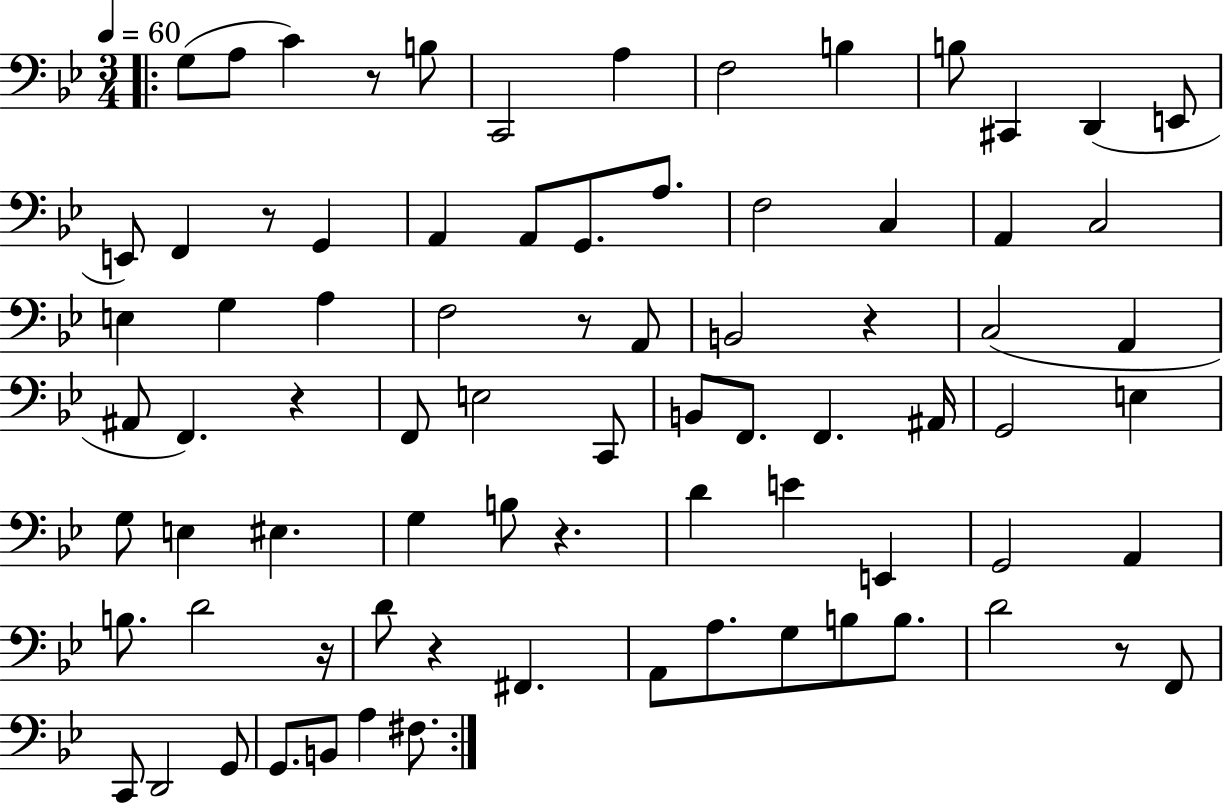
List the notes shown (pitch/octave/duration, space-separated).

G3/e A3/e C4/q R/e B3/e C2/h A3/q F3/h B3/q B3/e C#2/q D2/q E2/e E2/e F2/q R/e G2/q A2/q A2/e G2/e. A3/e. F3/h C3/q A2/q C3/h E3/q G3/q A3/q F3/h R/e A2/e B2/h R/q C3/h A2/q A#2/e F2/q. R/q F2/e E3/h C2/e B2/e F2/e. F2/q. A#2/s G2/h E3/q G3/e E3/q E#3/q. G3/q B3/e R/q. D4/q E4/q E2/q G2/h A2/q B3/e. D4/h R/s D4/e R/q F#2/q. A2/e A3/e. G3/e B3/e B3/e. D4/h R/e F2/e C2/e D2/h G2/e G2/e. B2/e A3/q F#3/e.